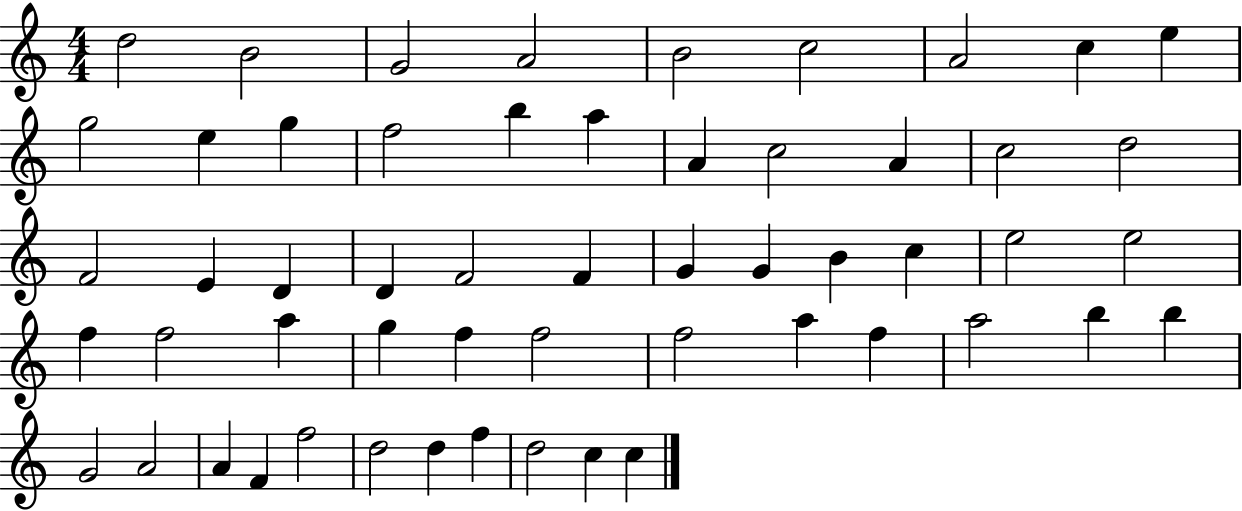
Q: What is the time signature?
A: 4/4